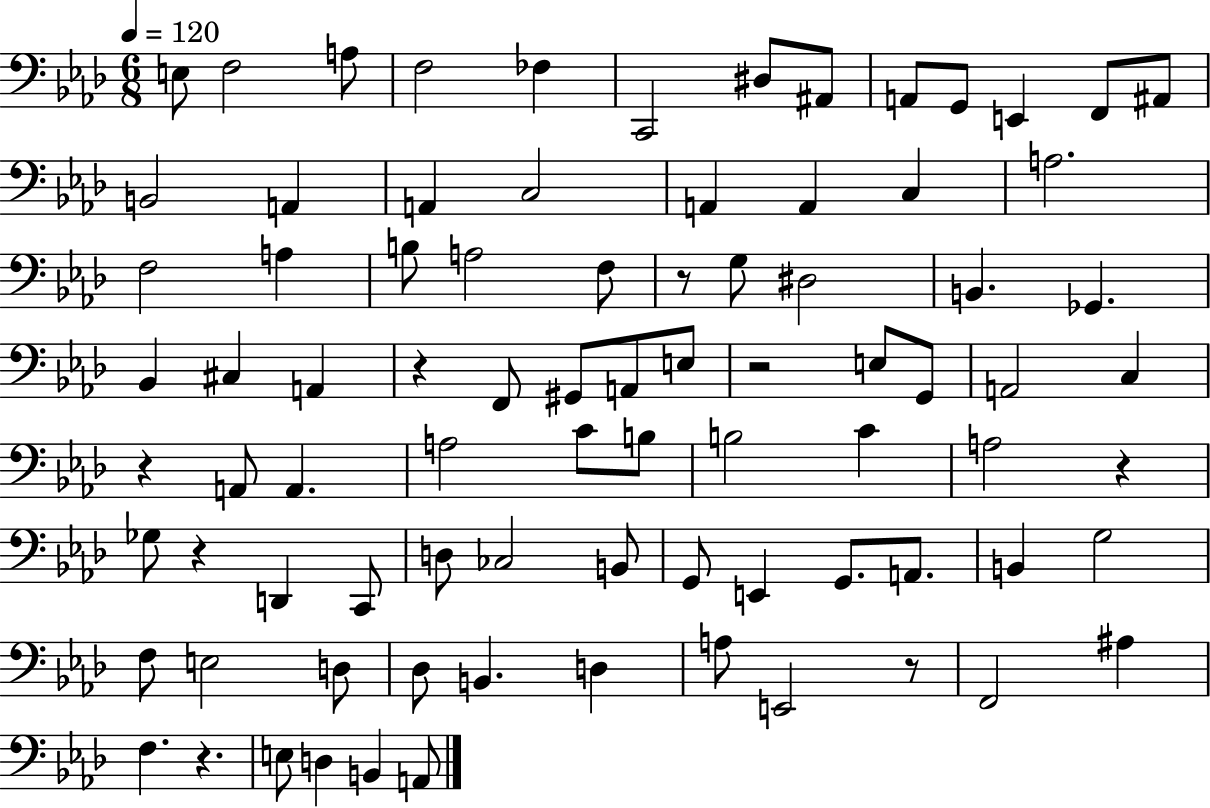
E3/e F3/h A3/e F3/h Fb3/q C2/h D#3/e A#2/e A2/e G2/e E2/q F2/e A#2/e B2/h A2/q A2/q C3/h A2/q A2/q C3/q A3/h. F3/h A3/q B3/e A3/h F3/e R/e G3/e D#3/h B2/q. Gb2/q. Bb2/q C#3/q A2/q R/q F2/e G#2/e A2/e E3/e R/h E3/e G2/e A2/h C3/q R/q A2/e A2/q. A3/h C4/e B3/e B3/h C4/q A3/h R/q Gb3/e R/q D2/q C2/e D3/e Cb3/h B2/e G2/e E2/q G2/e. A2/e. B2/q G3/h F3/e E3/h D3/e Db3/e B2/q. D3/q A3/e E2/h R/e F2/h A#3/q F3/q. R/q. E3/e D3/q B2/q A2/e